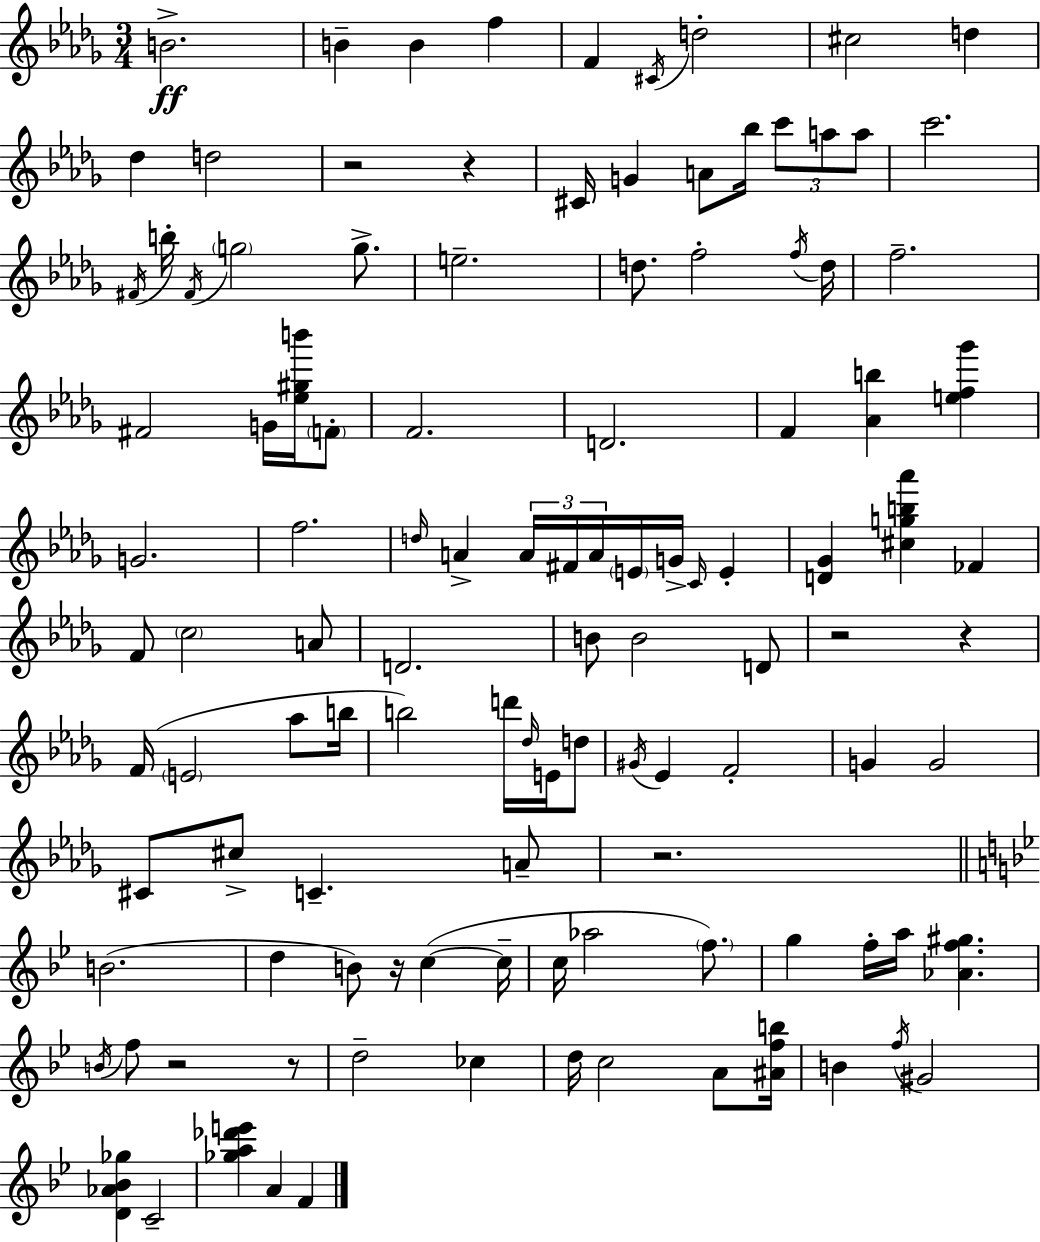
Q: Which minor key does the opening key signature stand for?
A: Bb minor